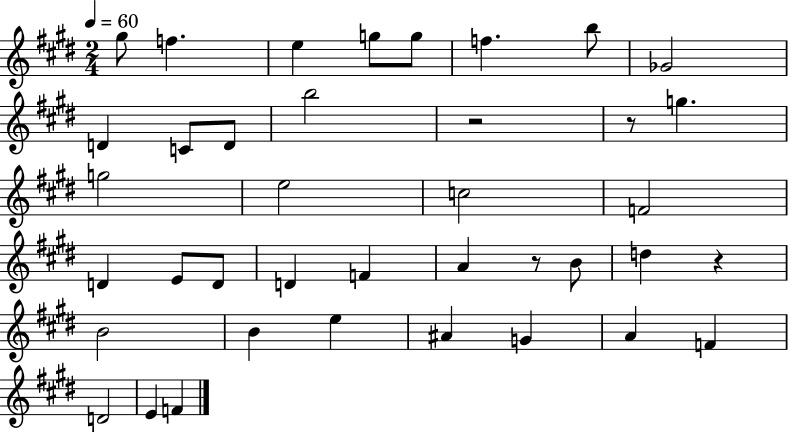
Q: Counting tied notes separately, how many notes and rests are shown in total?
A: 39